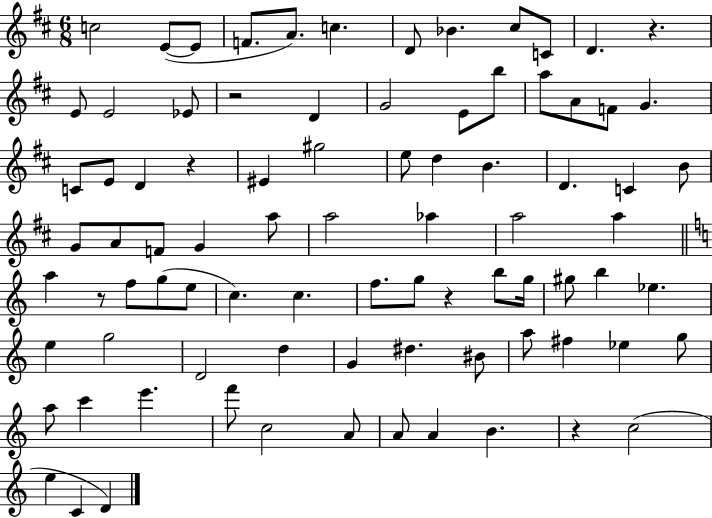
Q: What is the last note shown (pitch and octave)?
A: D4